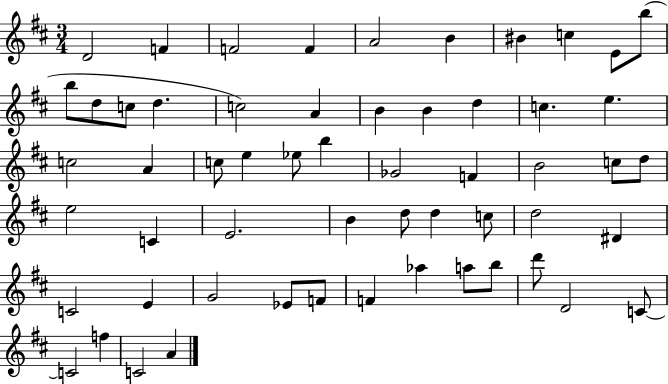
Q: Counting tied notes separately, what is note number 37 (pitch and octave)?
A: D5